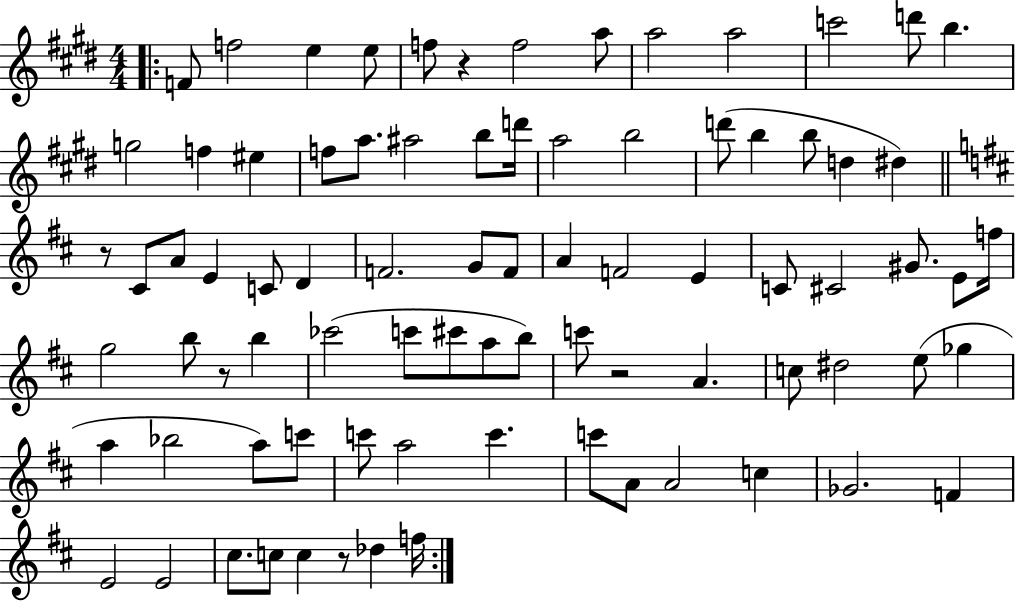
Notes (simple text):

F4/e F5/h E5/q E5/e F5/e R/q F5/h A5/e A5/h A5/h C6/h D6/e B5/q. G5/h F5/q E#5/q F5/e A5/e. A#5/h B5/e D6/s A5/h B5/h D6/e B5/q B5/e D5/q D#5/q R/e C#4/e A4/e E4/q C4/e D4/q F4/h. G4/e F4/e A4/q F4/h E4/q C4/e C#4/h G#4/e. E4/e F5/s G5/h B5/e R/e B5/q Cb6/h C6/e C#6/e A5/e B5/e C6/e R/h A4/q. C5/e D#5/h E5/e Gb5/q A5/q Bb5/h A5/e C6/e C6/e A5/h C6/q. C6/e A4/e A4/h C5/q Gb4/h. F4/q E4/h E4/h C#5/e. C5/e C5/q R/e Db5/q F5/s